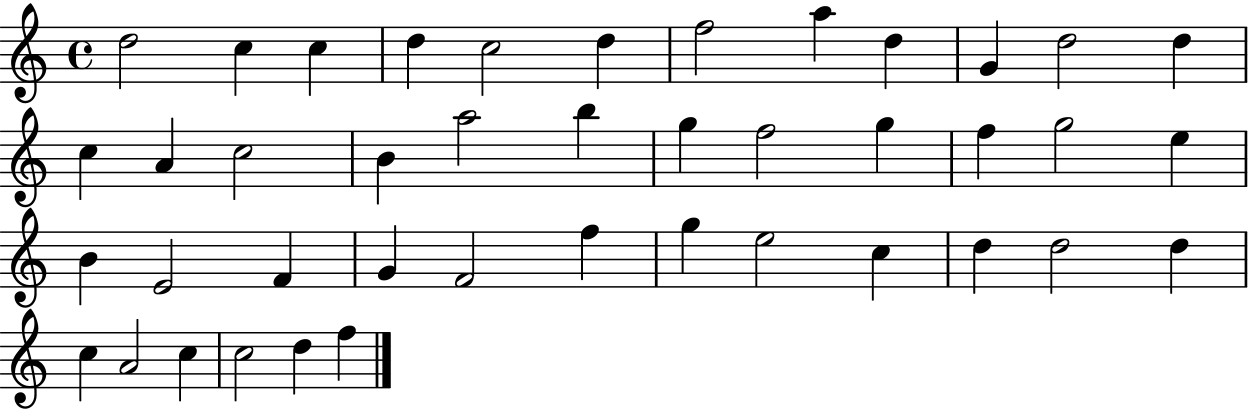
{
  \clef treble
  \time 4/4
  \defaultTimeSignature
  \key c \major
  d''2 c''4 c''4 | d''4 c''2 d''4 | f''2 a''4 d''4 | g'4 d''2 d''4 | \break c''4 a'4 c''2 | b'4 a''2 b''4 | g''4 f''2 g''4 | f''4 g''2 e''4 | \break b'4 e'2 f'4 | g'4 f'2 f''4 | g''4 e''2 c''4 | d''4 d''2 d''4 | \break c''4 a'2 c''4 | c''2 d''4 f''4 | \bar "|."
}